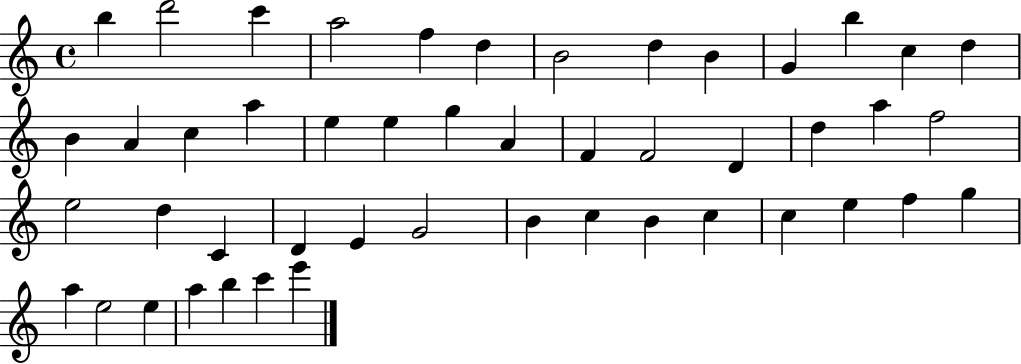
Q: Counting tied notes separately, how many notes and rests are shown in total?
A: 48